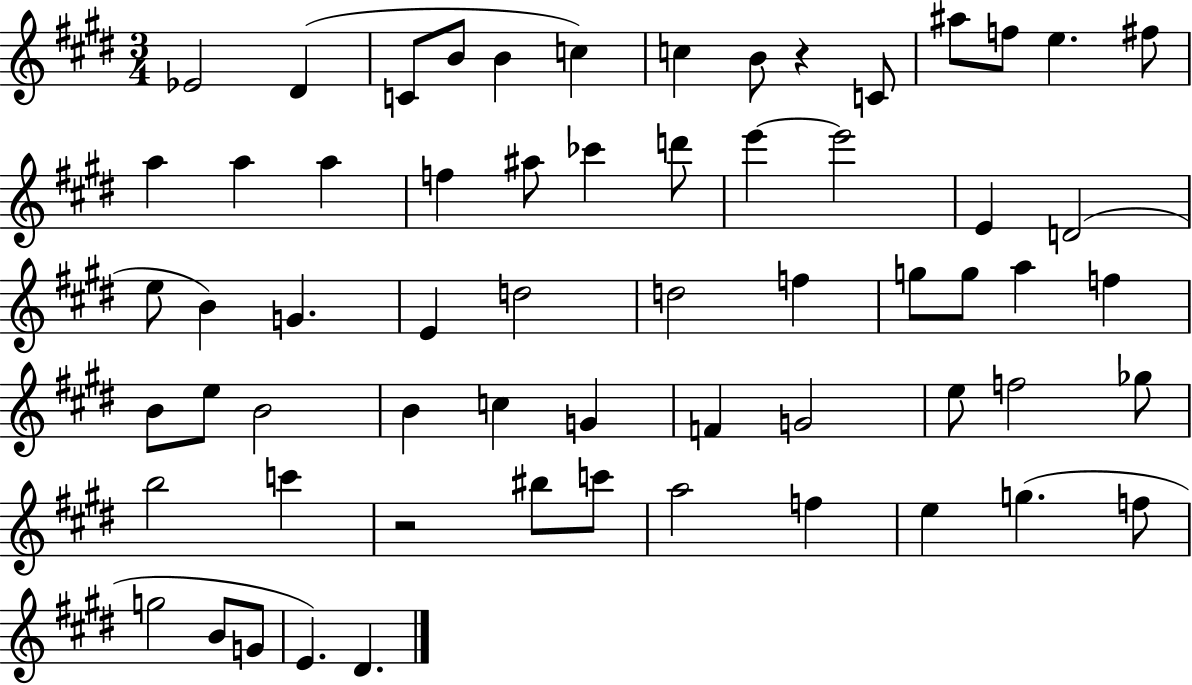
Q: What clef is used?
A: treble